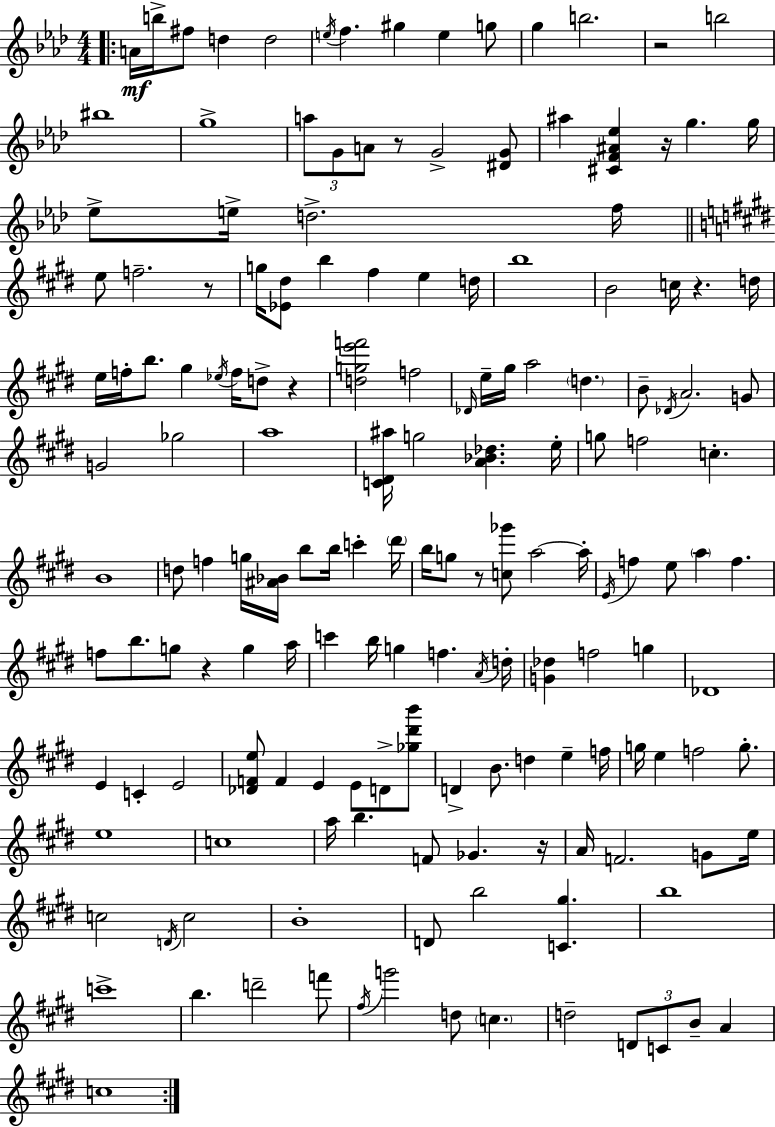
X:1
T:
M:4/4
L:1/8
K:Fm
|: !mf!=A/2 !accent!=b/2 ^f =d2 =d4 | {/=e/2} f3 ^g2 =e2 =g | g2 =b6 | z4 =b4 |
^b8 | !accent!g8 | (3=a G =A z !accent!G4 [^DG] | ^a2 [^CF^Ae]2 z/2 g3 g/2 |
!accent!e !accent!=e/2 !accent!=d6 f/2 ||
K:E
e !tenuto!=f6 z | =g/2 [_Ed] b2 f2 =e2 =d/2 | b8 | B4 =c/2 z3 =d/2 |
e/2 .=f/2 b3/2 g2 {/_e/2} =f/2 !accent!=d z2 | [=d=ge'=f']4 =f4 | {_D/2} !tenuto!e/2 g/2 a4 =d3 | !tenuto!B {/_D/2} A6 =G |
=G4 _g4 | a8 | [=CD^a]/2 =g4 [=A_B_d]3 .e/2 | =g =f4 .=c3 |
B8 | =d =f2 =g/2 [^A_B]/2 =b =b/2 .=c'2 ^d'/2 | b/2 =g z [=c_g'] a4- .a/2 | {/E/2} =f2 e a2 =f3 |
=f b3/2 =g z2 =g2 a/2 | =c'2 b/2 =g2 =f3 {/A/2} .=d/2 | [=G_d]2 =f4 =g2 | _D8 |
E2 .=C2 E4 | [_D=Fe] =F2 E2 E !accent!=D [_g^d'b'] | !accent!=D2 B3/2 =d2 !tenuto!e2 =f/2 | =g/2 e2 =f4 .=g3/2 |
e8 | =c8 | a/2 b3 =F _G3 z/2 | A/2 =F6 =G e/2 |
=c4 {/=D/2} =c4 | .B8 | =D b4 [=Cg]3 | b8 |
!accent!=c'8 | b3 !tenuto!=d'4 =f' | {/f/2} =g'4 =d =c3 | !tenuto!=d4 (3=D =C !tenuto!B A2 |
=c8 :|